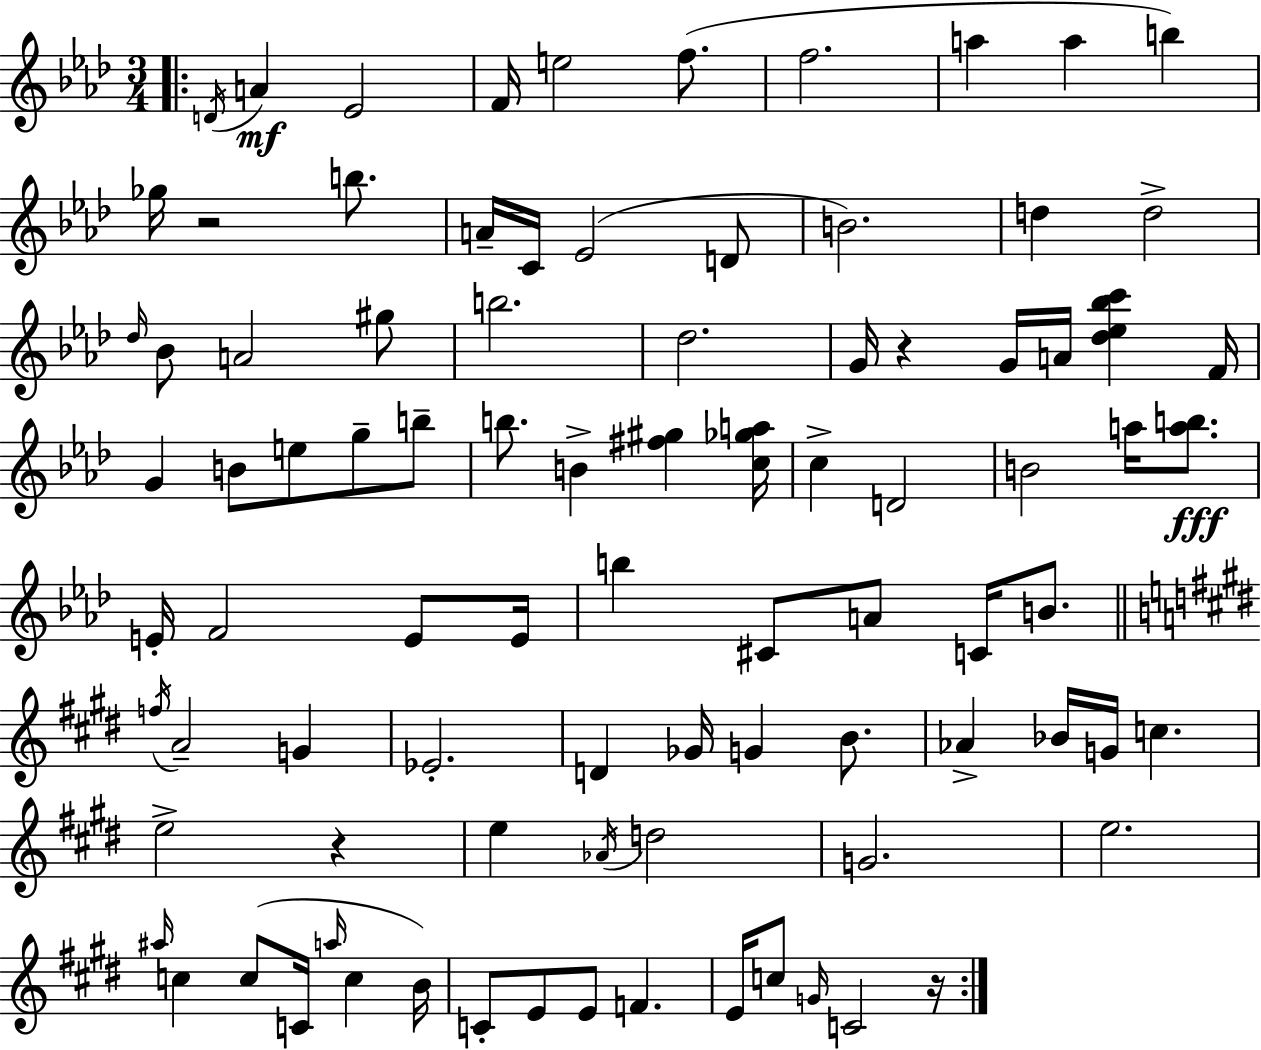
{D4/s} A4/q Eb4/h F4/s E5/h F5/e. F5/h. A5/q A5/q B5/q Gb5/s R/h B5/e. A4/s C4/s Eb4/h D4/e B4/h. D5/q D5/h {Db5/s} Bb4/e A4/h G#5/e B5/h. Db5/h. G4/s R/q G4/s A4/s [Db5,Eb5,Bb5,C6]/q F4/s G4/q B4/e E5/e G5/e B5/e B5/e. B4/q [F#5,G#5]/q [C5,Gb5,A5]/s C5/q D4/h B4/h A5/s [A5,B5]/e. E4/s F4/h E4/e E4/s B5/q C#4/e A4/e C4/s B4/e. {F5/s} A4/h G4/q Eb4/h. D4/q Gb4/s G4/q B4/e. Ab4/q Bb4/s G4/s C5/q. E5/h R/q E5/q {Ab4/s} D5/h G4/h. E5/h. {A#5/s} C5/q C5/e C4/s {A5/s} C5/q B4/s C4/e E4/e E4/e F4/q. E4/s C5/e {G4/s} C4/h R/s